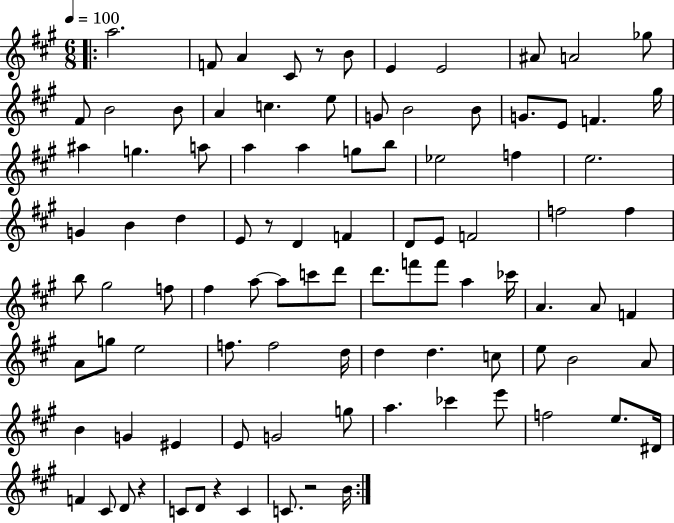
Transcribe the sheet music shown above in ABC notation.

X:1
T:
M:6/8
L:1/8
Q:1/4=100
K:A
|: a6 | =F A2 C z B | E2 E4 | ^A =A4 _g |
F B4 B | A2 =c3 e | =G B4 B | =G3/2 E =F3 ^g/2 |
^a2 =g3 =a | a2 a2 =g b | _e4 =f2 | e6 |
=G2 B2 d2 | E z D2 =F2 | D E =F4 | =f4 =f2 |
b g4 =f | f2 a- a =c' d' | d'3/2 =f' =f' a2 _c'/2 | A3 A =F2 |
A =g e4 | =f3/2 =f4 d/2 | d2 d3 =c | e B4 A |
B2 =G2 ^E2 | E =G4 =g | a3 _c'2 e' | =f4 e3/2 ^D/2 |
=F2 C D z2 | =C D z2 =C2 | =C3/2 z4 B/2 :|